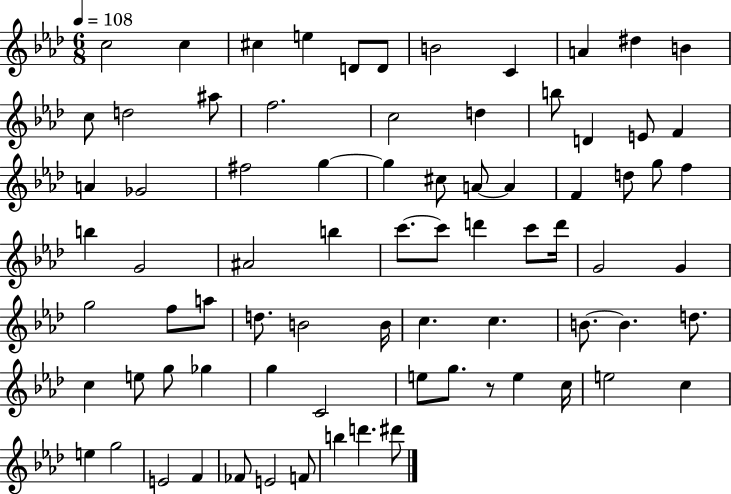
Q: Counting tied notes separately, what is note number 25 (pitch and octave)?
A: G5